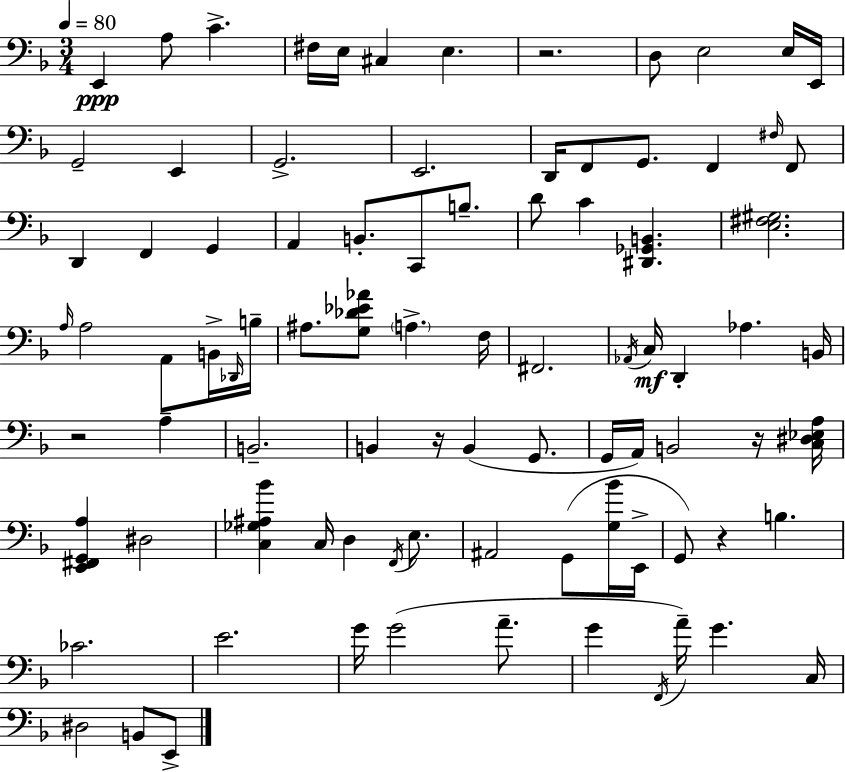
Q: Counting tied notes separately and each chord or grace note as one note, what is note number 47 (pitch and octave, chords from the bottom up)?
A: Ab3